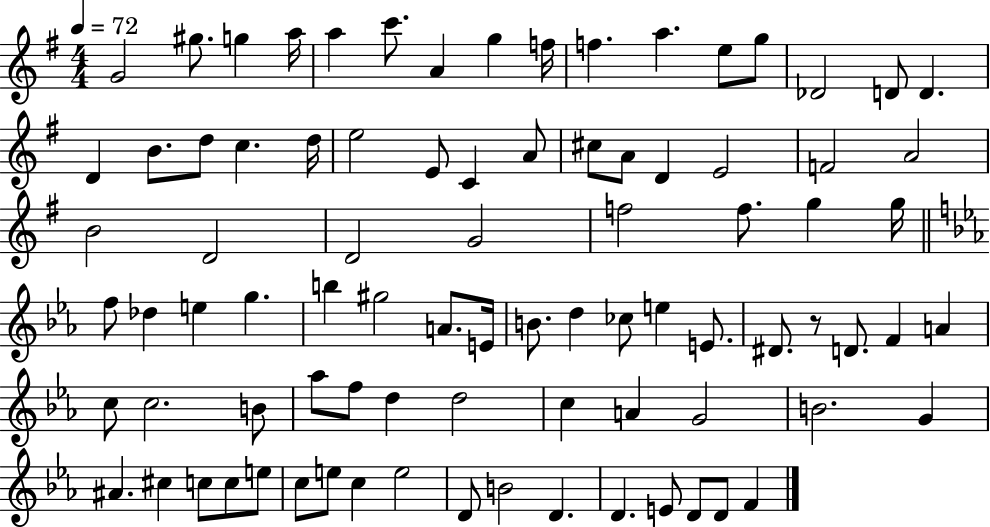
X:1
T:
M:4/4
L:1/8
Q:1/4=72
K:G
G4 ^g3/2 =g2 a/2 | a2 c'3/2 A2 g2 =f/2 | =f3 a3 e g | _D4 =D =D3 |
D2 B3/2 d c3 d/2 | e4 E C2 A | ^c A D2 E4 | =F4 A4 |
B4 D4 | D4 G4 | =f4 =f3/2 g2 g/2 ||
K:Cm
f _d2 =e2 g3 | =b2 ^g4 =A3/2 =E/2 | =B3/2 d2 _c =e2 =E3/2 | ^D3/2 z =D3/2 F2 =A2 |
c c6 =B | a f d2 d4 | c2 =A2 G4 | =B6 G2 |
^A3 ^c2 =c =c =e | c =e c2 =e4 | D =B4 D3 | D3 =E D D F2 |]